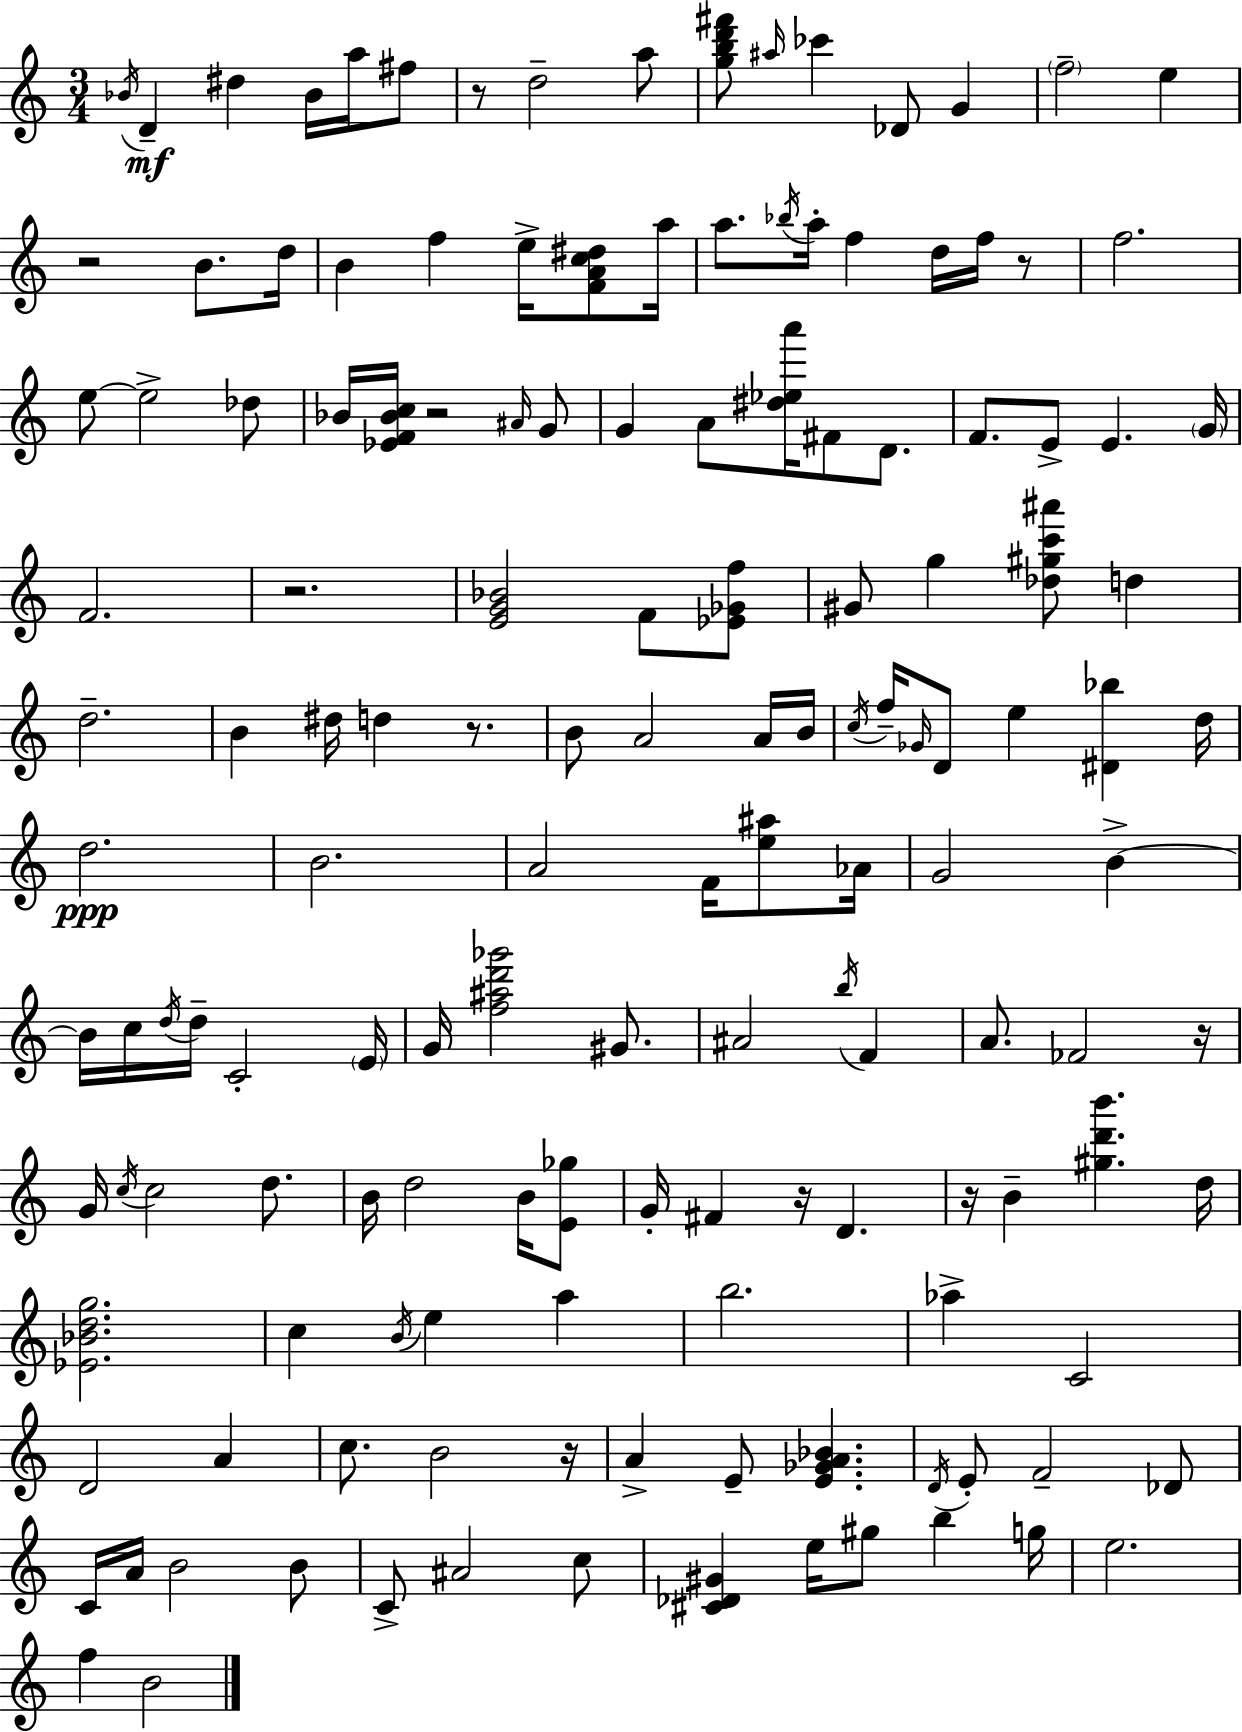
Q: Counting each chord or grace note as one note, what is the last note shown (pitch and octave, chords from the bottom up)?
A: B4